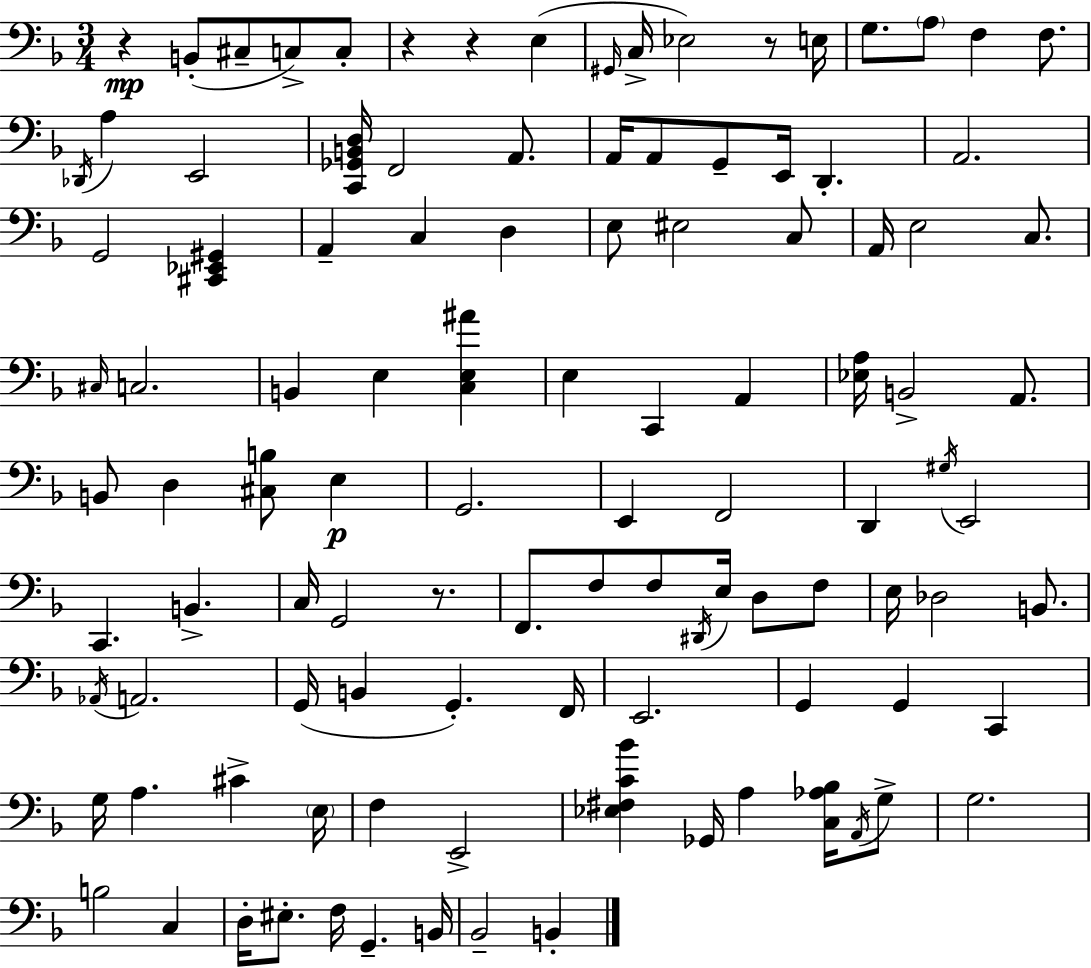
{
  \clef bass
  \numericTimeSignature
  \time 3/4
  \key f \major
  r4\mp b,8-.( cis8-- c8->) c8-. | r4 r4 e4( | \grace { gis,16 } c16-> ees2) r8 e16 | g8. \parenthesize a8 f4 f8. | \break \acciaccatura { des,16 } a4 e,2 | <c, ges, b, d>16 f,2 a,8. | a,16 a,8 g,8-- e,16 d,4.-. | a,2. | \break g,2 <cis, ees, gis,>4 | a,4-- c4 d4 | e8 eis2 c8 | a,16 e2 c8. | \break \grace { cis16 } c2. | b,4 e4 <c e ais'>4 | e4 c,4 a,4 | <ees a>16 b,2-> a,8. | \break b,8 d4 <cis b>8 e4\p | g,2. | e,4 f,2 | d,4 \acciaccatura { gis16 } e,2 | \break c,4. b,4.-> | c16 g,2 r8. | f,8. f8 f8 \acciaccatura { dis,16 } e16 d8 f8 | e16 des2 b,8. | \break \acciaccatura { aes,16 } a,2. | g,16( b,4 g,4.-.) f,16 | e,2. | g,4 g,4 c,4 | \break g16 a4. cis'4-> \parenthesize e16 | f4 e,2-> | <ees fis c' bes'>4 ges,16 a4 <c aes bes>16 \acciaccatura { a,16 } g8-> | g2. | \break b2 c4 | d16-. eis8.-. f16 g,4.-- b,16 | bes,2-- b,4-. | \bar "|."
}